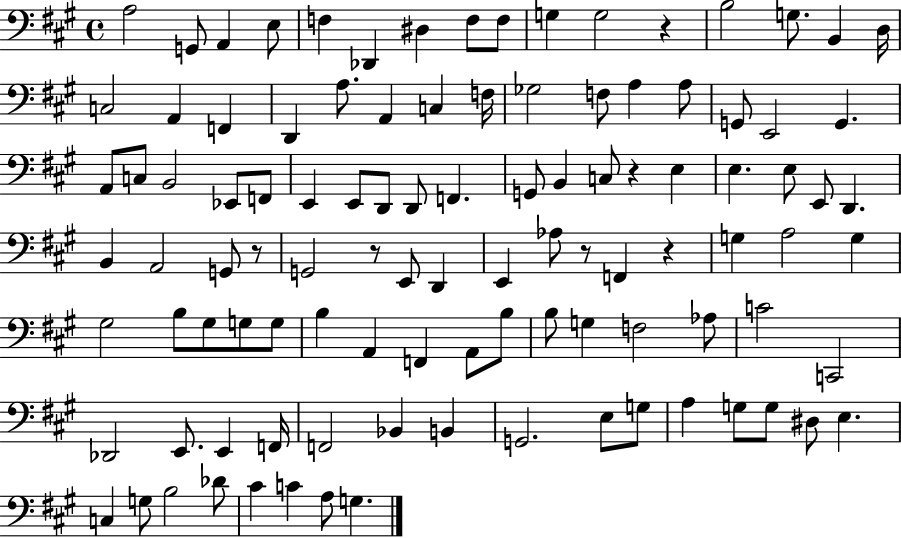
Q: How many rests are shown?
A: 6